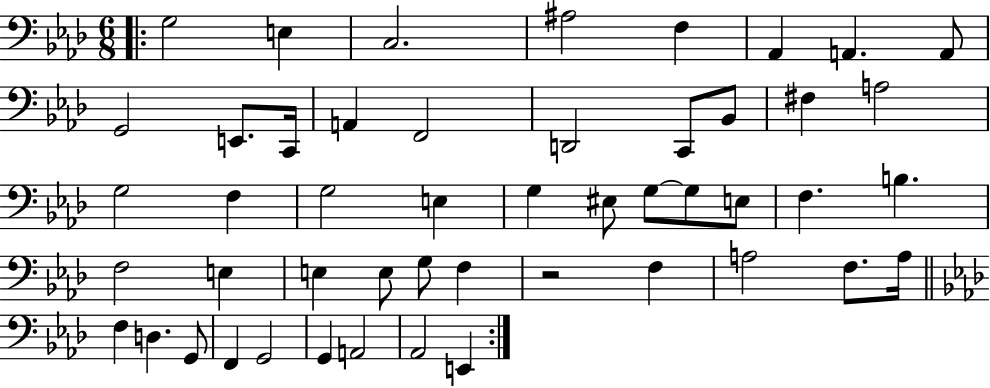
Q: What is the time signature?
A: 6/8